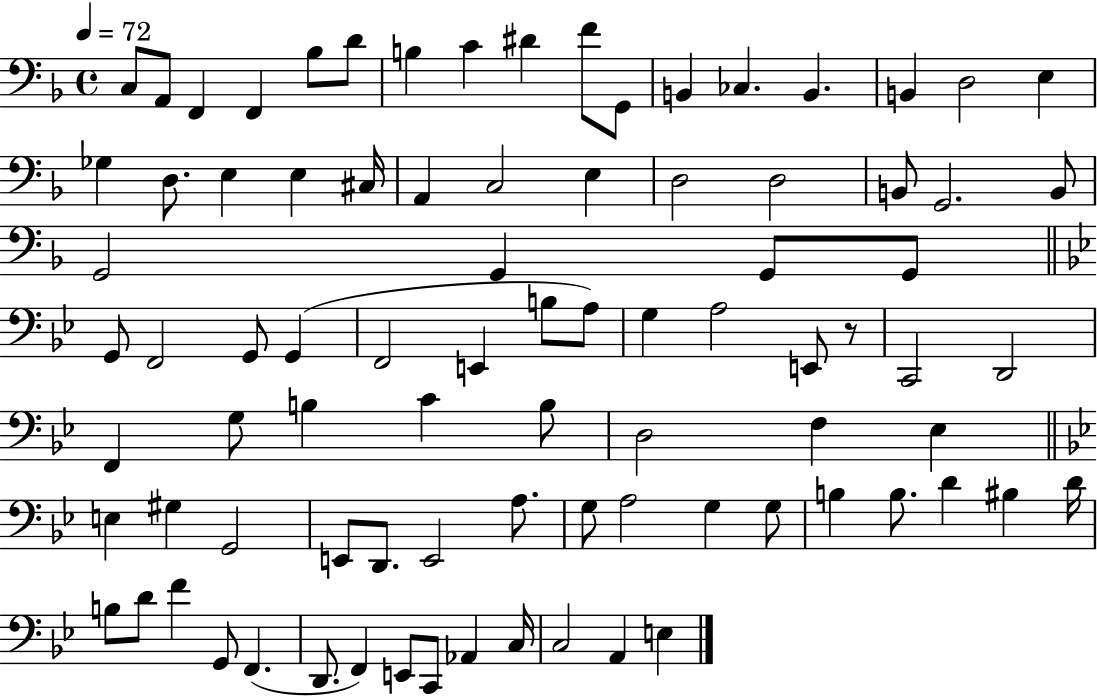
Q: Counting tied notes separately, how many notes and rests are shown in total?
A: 86